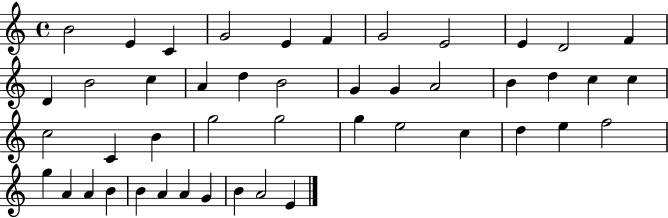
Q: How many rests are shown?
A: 0